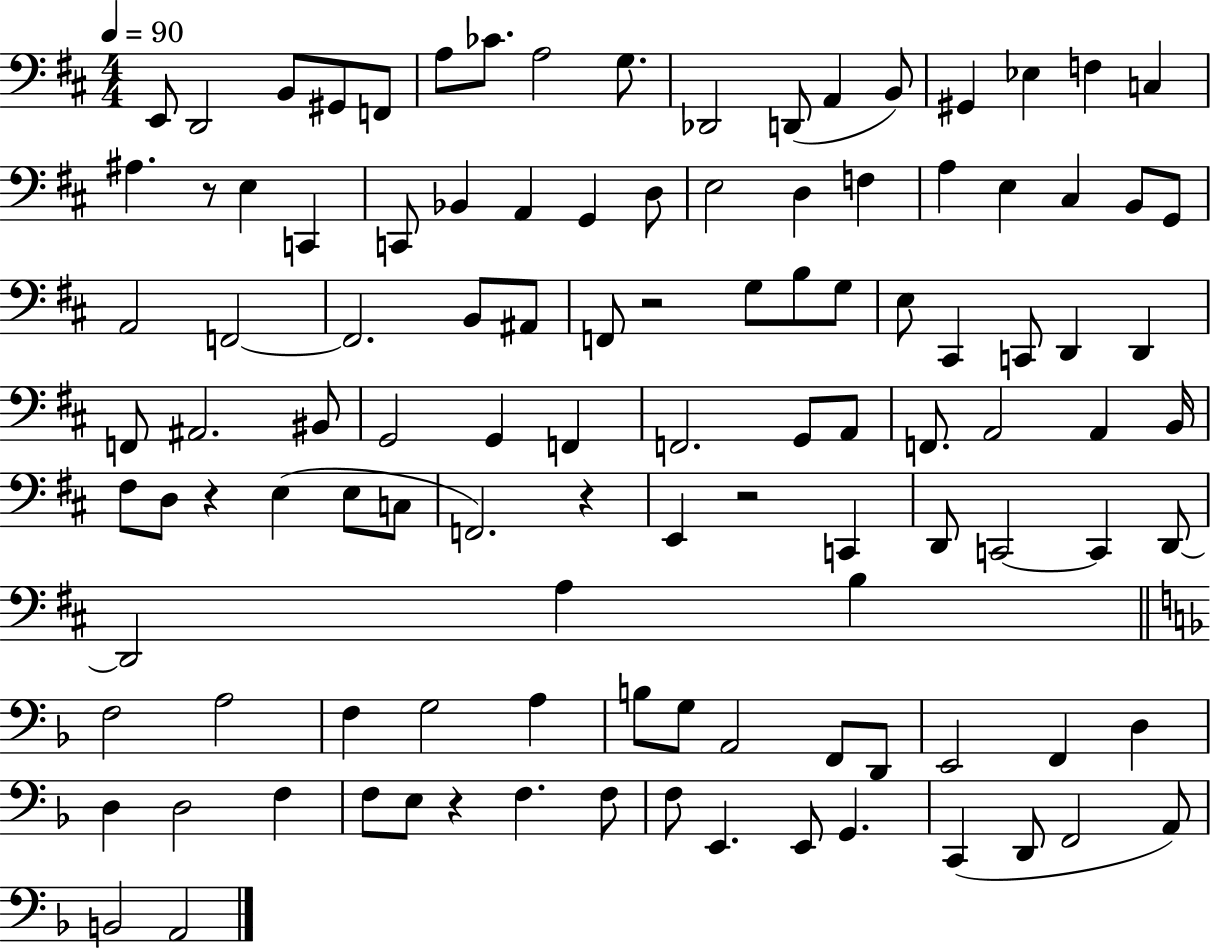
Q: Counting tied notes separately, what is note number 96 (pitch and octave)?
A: F3